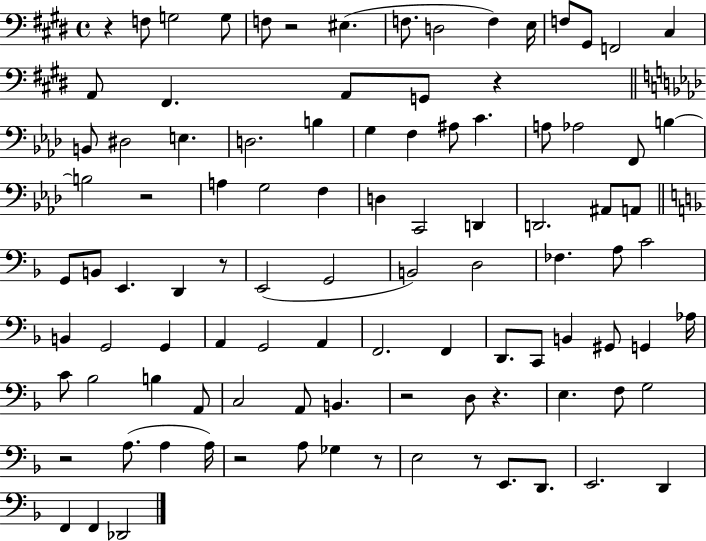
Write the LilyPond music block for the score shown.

{
  \clef bass
  \time 4/4
  \defaultTimeSignature
  \key e \major
  r4 f8 g2 g8 | f8 r2 eis4.( | f8. d2 f4) e16 | f8 gis,8 f,2 cis4 | \break a,8 fis,4. a,8 g,8 r4 | \bar "||" \break \key aes \major b,8 dis2 e4. | d2. b4 | g4 f4 ais8 c'4. | a8 aes2 f,8 b4~ | \break b2 r2 | a4 g2 f4 | d4 c,2 d,4 | d,2. ais,8 a,8 | \break \bar "||" \break \key f \major g,8 b,8 e,4. d,4 r8 | e,2( g,2 | b,2) d2 | fes4. a8 c'2 | \break b,4 g,2 g,4 | a,4 g,2 a,4 | f,2. f,4 | d,8. c,8 b,4 gis,8 g,4 aes16 | \break c'8 bes2 b4 a,8 | c2 a,8 b,4. | r2 d8 r4. | e4. f8 g2 | \break r2 a8.( a4 a16) | r2 a8 ges4 r8 | e2 r8 e,8. d,8. | e,2. d,4 | \break f,4 f,4 des,2 | \bar "|."
}